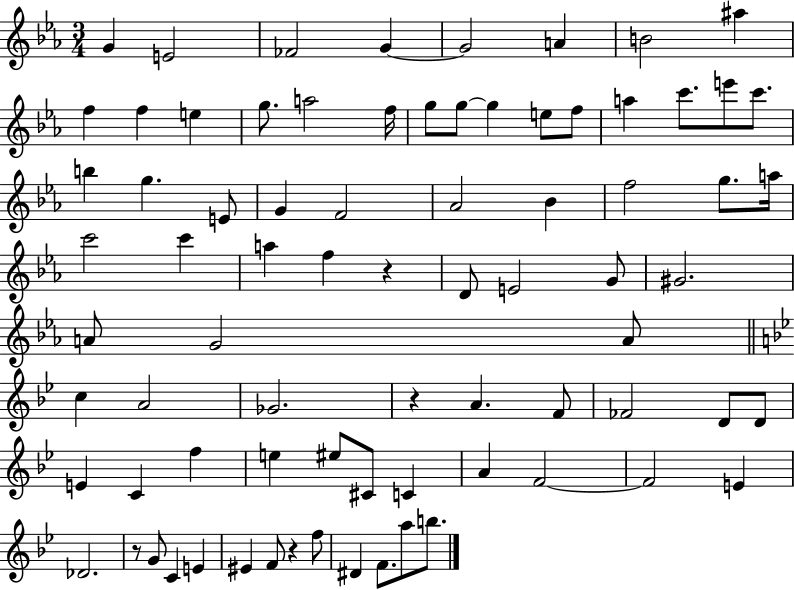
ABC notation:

X:1
T:
M:3/4
L:1/8
K:Eb
G2 =E4 | _F4 G2- | G4 =A2 | =B4 ^a2 |
f2 f2 =e2 | g3/2 =a4 f/2 | g g- g2 =e f | =a2 c'3/2 =e' c'3/2 |
=b2 g3 =E | G2 F4 | A4 B2 | f4 g3/2 =a/2 |
c'4 c'2 | =a2 f2 z2 | D =E4 G | ^G6 |
=A G4 =A ||
K:Bb
c2 A4 | _G6 | z2 A3 F | _F4 D D |
=E2 C2 f2 | =e2 ^e ^C =C2 | A2 F4- | F4 =E2 |
_D6 | z G C2 =E2 | ^E2 F z2 f | ^D2 F3/2 a =b3/2 |]